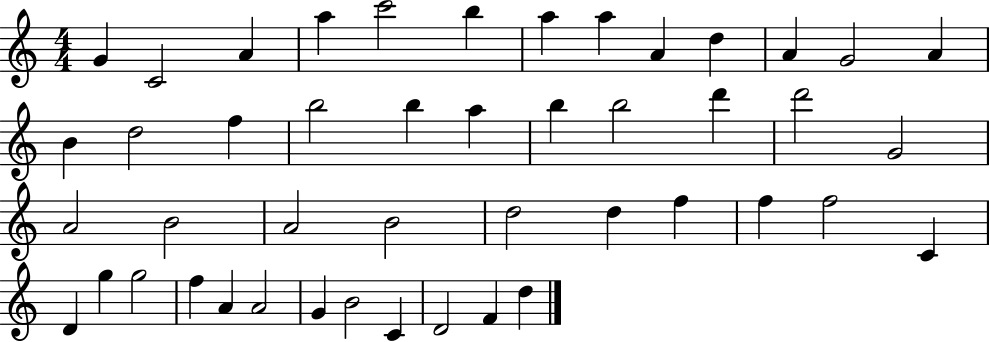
X:1
T:
M:4/4
L:1/8
K:C
G2 C4 A2 | a2 c'4 b2 | a2 a2 A2 d2 | A2 G4 A2 |
B2 d4 f2 | b4 b2 a2 | b2 b4 d'2 | d'4 G4 |
A4 B4 | A4 B4 | d4 d2 f2 | f2 f4 C2 |
D2 g2 g4 | f2 A2 A4 | G2 B4 C2 | D4 F2 d2 |]